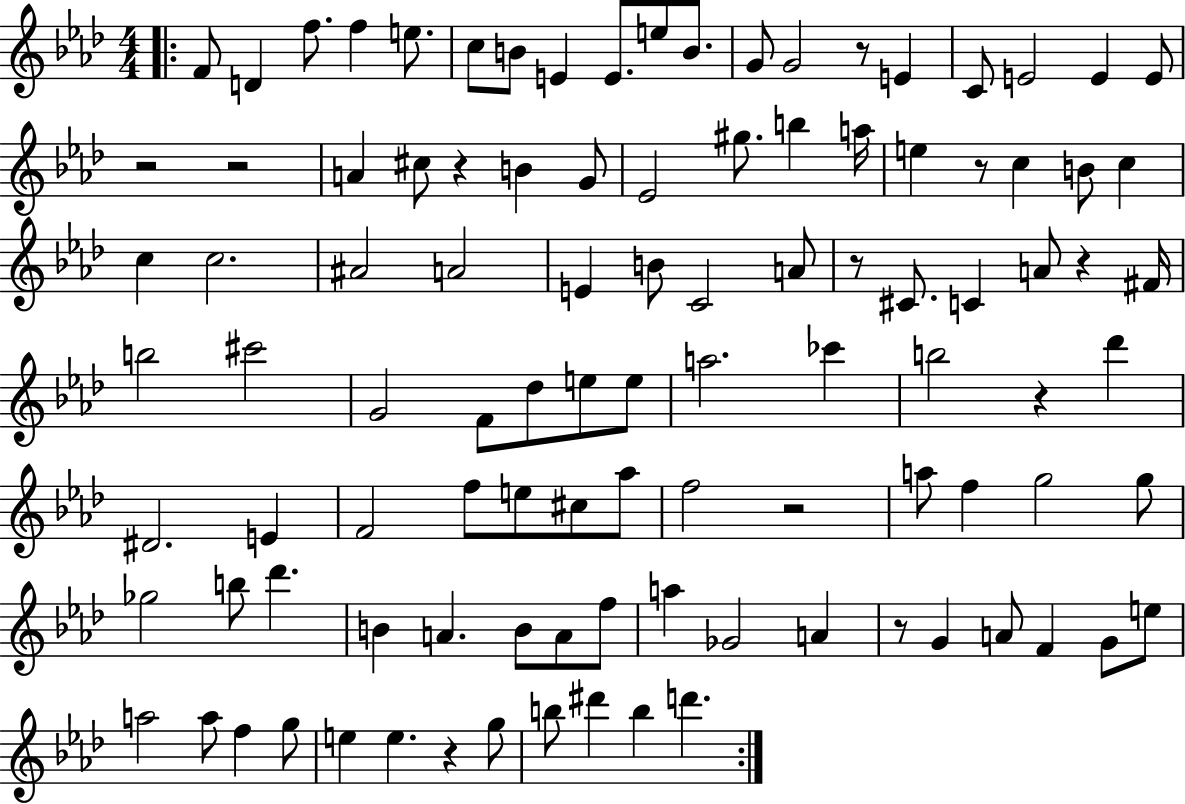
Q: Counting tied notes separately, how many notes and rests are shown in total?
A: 103